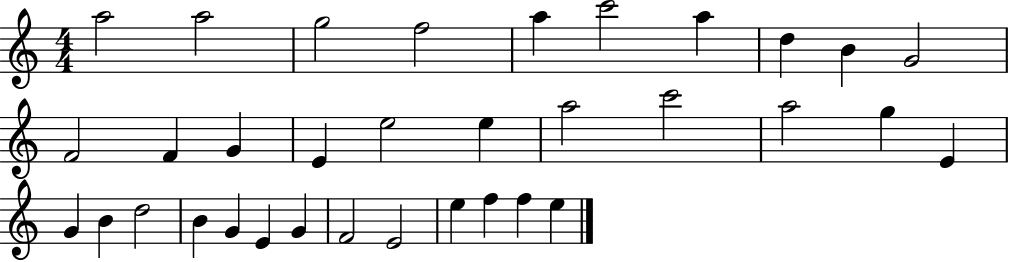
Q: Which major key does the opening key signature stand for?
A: C major